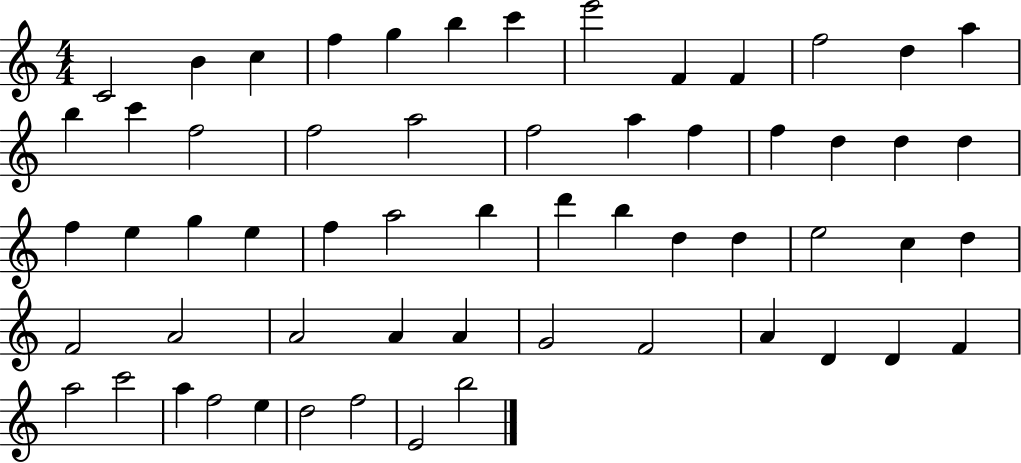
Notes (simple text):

C4/h B4/q C5/q F5/q G5/q B5/q C6/q E6/h F4/q F4/q F5/h D5/q A5/q B5/q C6/q F5/h F5/h A5/h F5/h A5/q F5/q F5/q D5/q D5/q D5/q F5/q E5/q G5/q E5/q F5/q A5/h B5/q D6/q B5/q D5/q D5/q E5/h C5/q D5/q F4/h A4/h A4/h A4/q A4/q G4/h F4/h A4/q D4/q D4/q F4/q A5/h C6/h A5/q F5/h E5/q D5/h F5/h E4/h B5/h